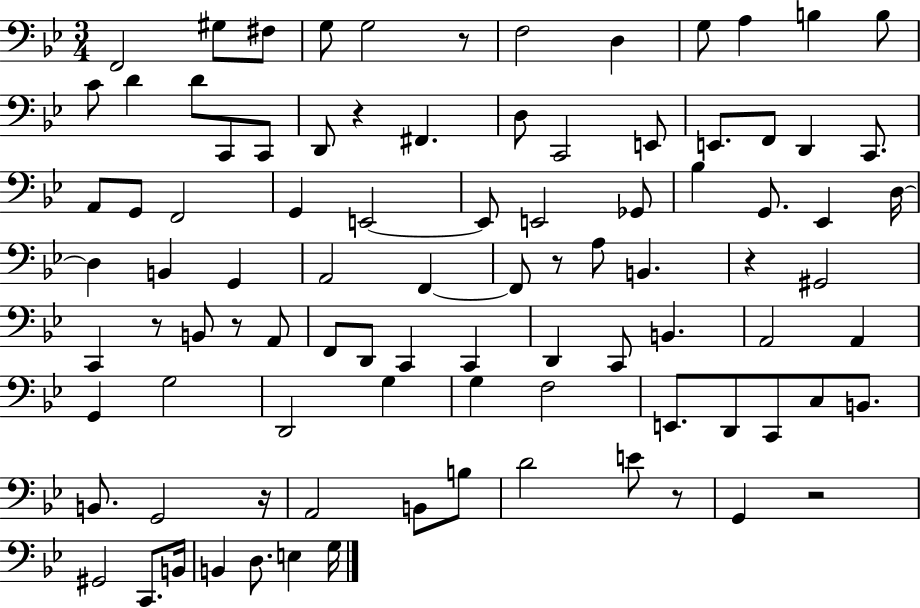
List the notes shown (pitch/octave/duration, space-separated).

F2/h G#3/e F#3/e G3/e G3/h R/e F3/h D3/q G3/e A3/q B3/q B3/e C4/e D4/q D4/e C2/e C2/e D2/e R/q F#2/q. D3/e C2/h E2/e E2/e. F2/e D2/q C2/e. A2/e G2/e F2/h G2/q E2/h E2/e E2/h Gb2/e Bb3/q G2/e. Eb2/q D3/s D3/q B2/q G2/q A2/h F2/q F2/e R/e A3/e B2/q. R/q G#2/h C2/q R/e B2/e R/e A2/e F2/e D2/e C2/q C2/q D2/q C2/e B2/q. A2/h A2/q G2/q G3/h D2/h G3/q G3/q F3/h E2/e. D2/e C2/e C3/e B2/e. B2/e. G2/h R/s A2/h B2/e B3/e D4/h E4/e R/e G2/q R/h G#2/h C2/e. B2/s B2/q D3/e. E3/q G3/s